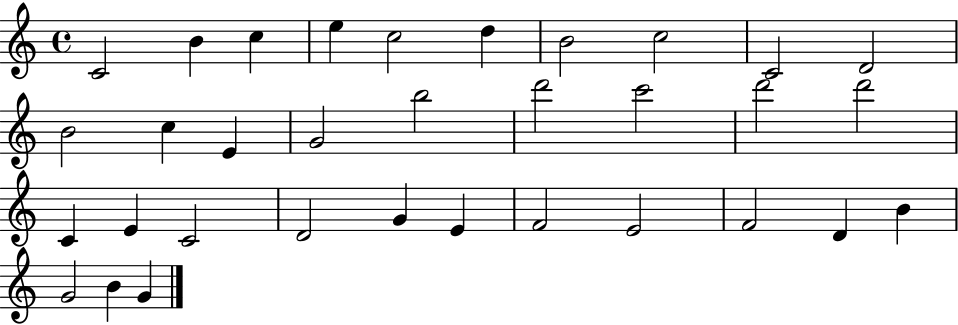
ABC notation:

X:1
T:
M:C
L:1/8
K:C
C4 B2 c2 | e2 c4 d2 | B4 c4 | C4 D4 |
B4 c2 E2 | G4 b4 | d'4 c'4 | d'4 d'4 |
C2 E2 C4 | D4 G2 E2 | F4 E4 | F4 D2 B2 |
G4 B2 G2 |]